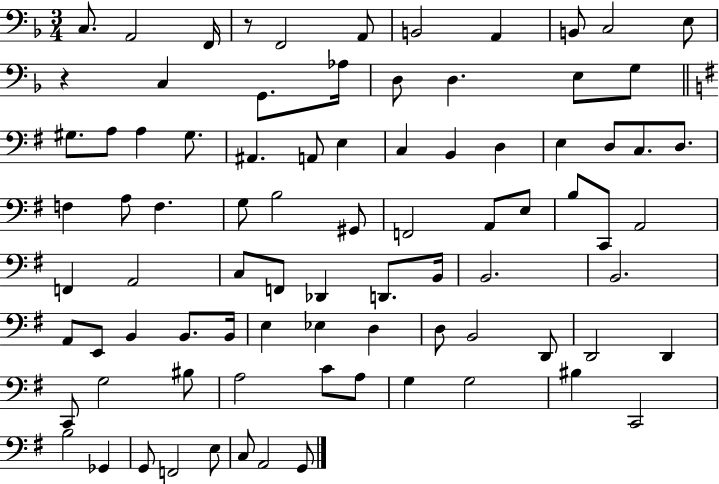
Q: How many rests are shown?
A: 2